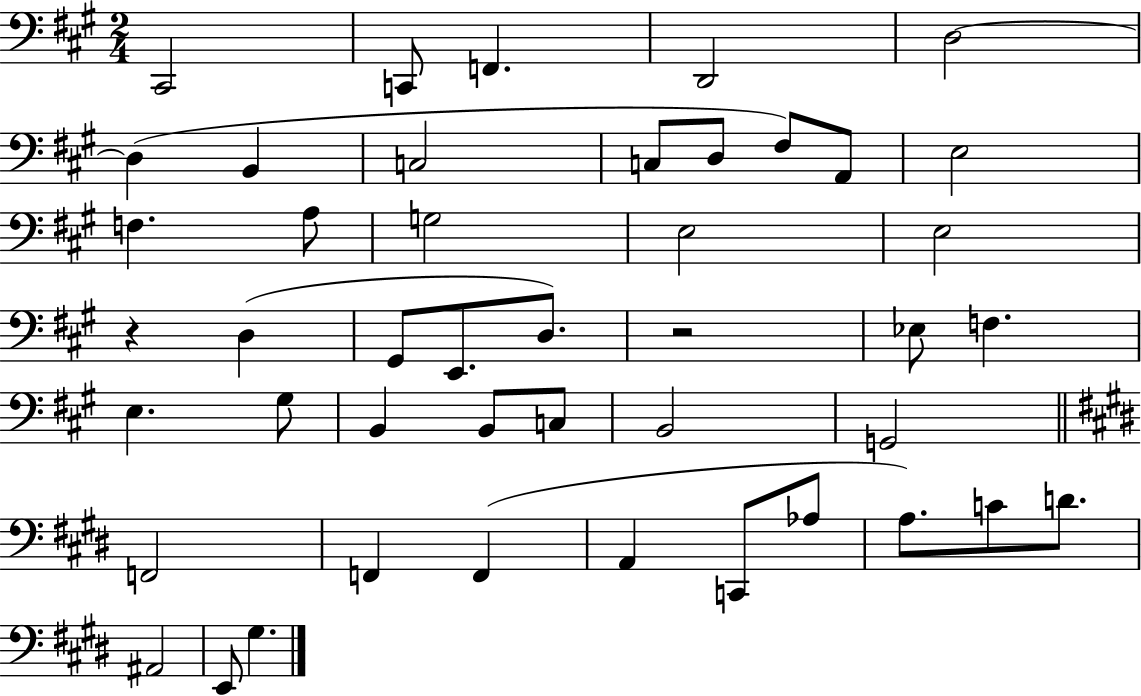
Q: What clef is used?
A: bass